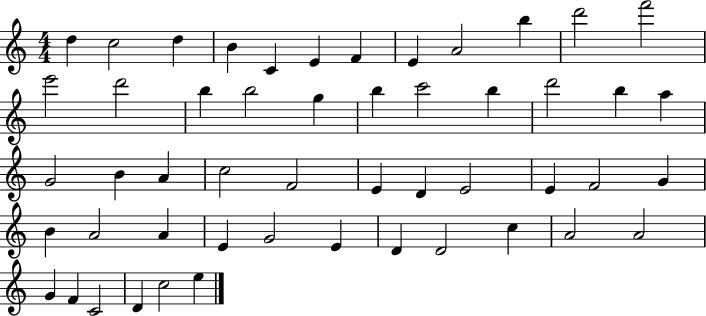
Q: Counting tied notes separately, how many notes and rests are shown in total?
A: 51